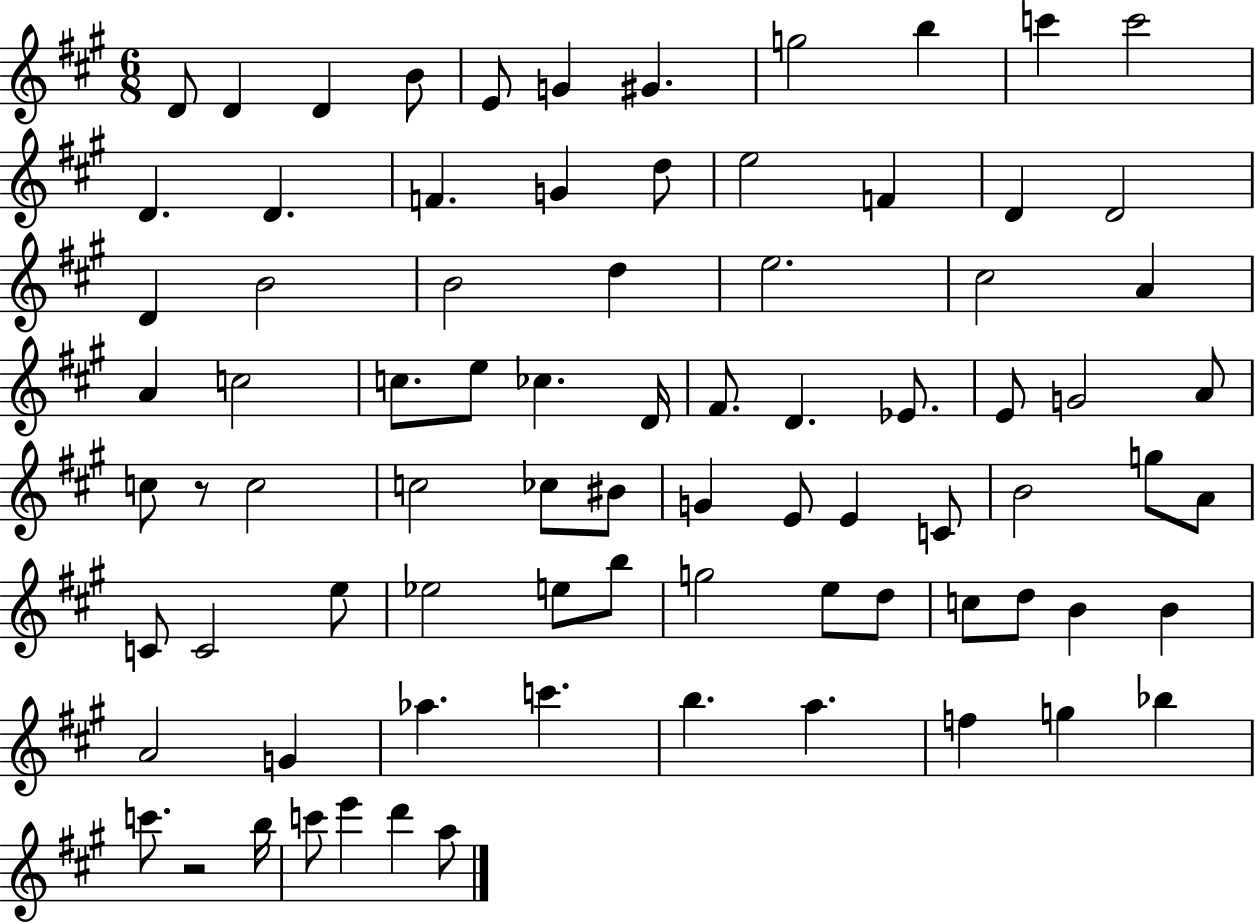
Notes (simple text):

D4/e D4/q D4/q B4/e E4/e G4/q G#4/q. G5/h B5/q C6/q C6/h D4/q. D4/q. F4/q. G4/q D5/e E5/h F4/q D4/q D4/h D4/q B4/h B4/h D5/q E5/h. C#5/h A4/q A4/q C5/h C5/e. E5/e Cb5/q. D4/s F#4/e. D4/q. Eb4/e. E4/e G4/h A4/e C5/e R/e C5/h C5/h Cb5/e B#4/e G4/q E4/e E4/q C4/e B4/h G5/e A4/e C4/e C4/h E5/e Eb5/h E5/e B5/e G5/h E5/e D5/e C5/e D5/e B4/q B4/q A4/h G4/q Ab5/q. C6/q. B5/q. A5/q. F5/q G5/q Bb5/q C6/e. R/h B5/s C6/e E6/q D6/q A5/e